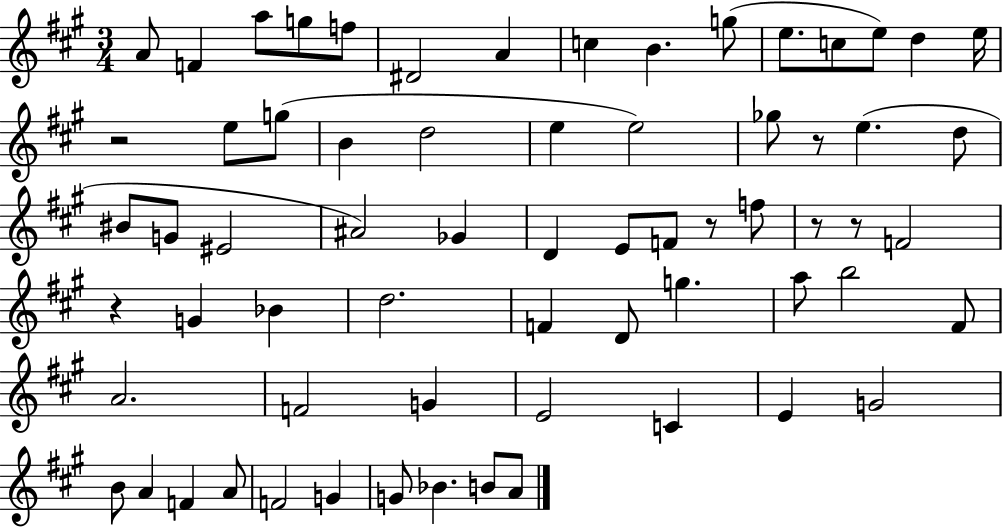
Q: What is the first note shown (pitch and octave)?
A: A4